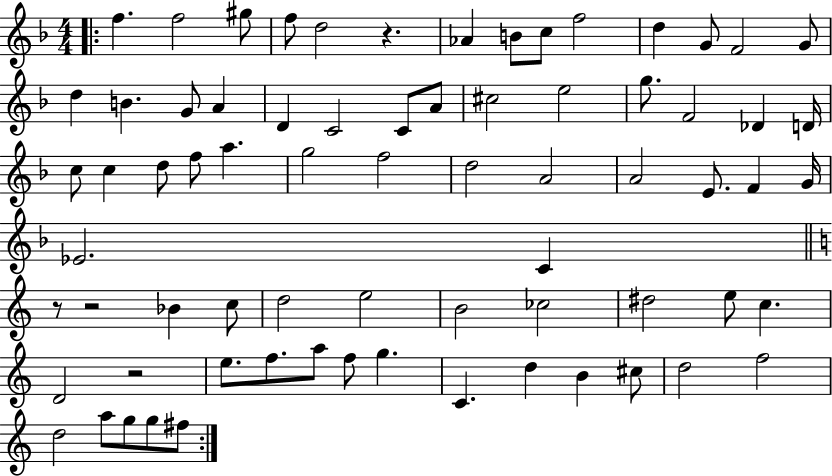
X:1
T:
M:4/4
L:1/8
K:F
|: f3 f4 ^g | f d4 z3 | _A2 =B c f4 | d2 G F4 G |
d2 =B3 G A2 | D2 C4 C A | ^c4 e4 | g3/2 F4 _D2 =D/2 |
c c2 d f a3 | g4 f4 | d4 A4 | A4 E3/2 F2 G/2 |
_E6 C2 ||
K:Am
z z4 _B2 c | d4 e4 | B4 _c4 | ^d4 e c3 |
D4 z4 | e3/2 f3/2 a f g3 | C3 d2 B2 ^c | d4 f4 |
d4 a g g ^f :|